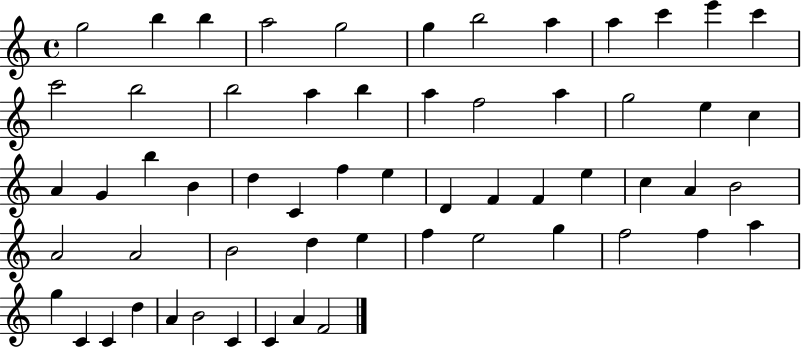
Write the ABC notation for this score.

X:1
T:
M:C
L:1/8
K:C
g4 b2 b2 | a4 g4 | g2 b4 a2 | a2 c'2 e'2 c'2 |
c'4 b4 | b4 a2 b2 | a2 f4 a2 | g4 e2 c2 |
A2 G2 b2 B2 | d2 C2 f2 e2 | D2 F2 F2 e2 | c2 A2 B4 |
A4 A4 | B4 d2 e2 | f2 e4 g2 | f4 f2 a2 |
g2 C2 C2 d2 | A2 B4 C2 | C2 A2 F4 |]